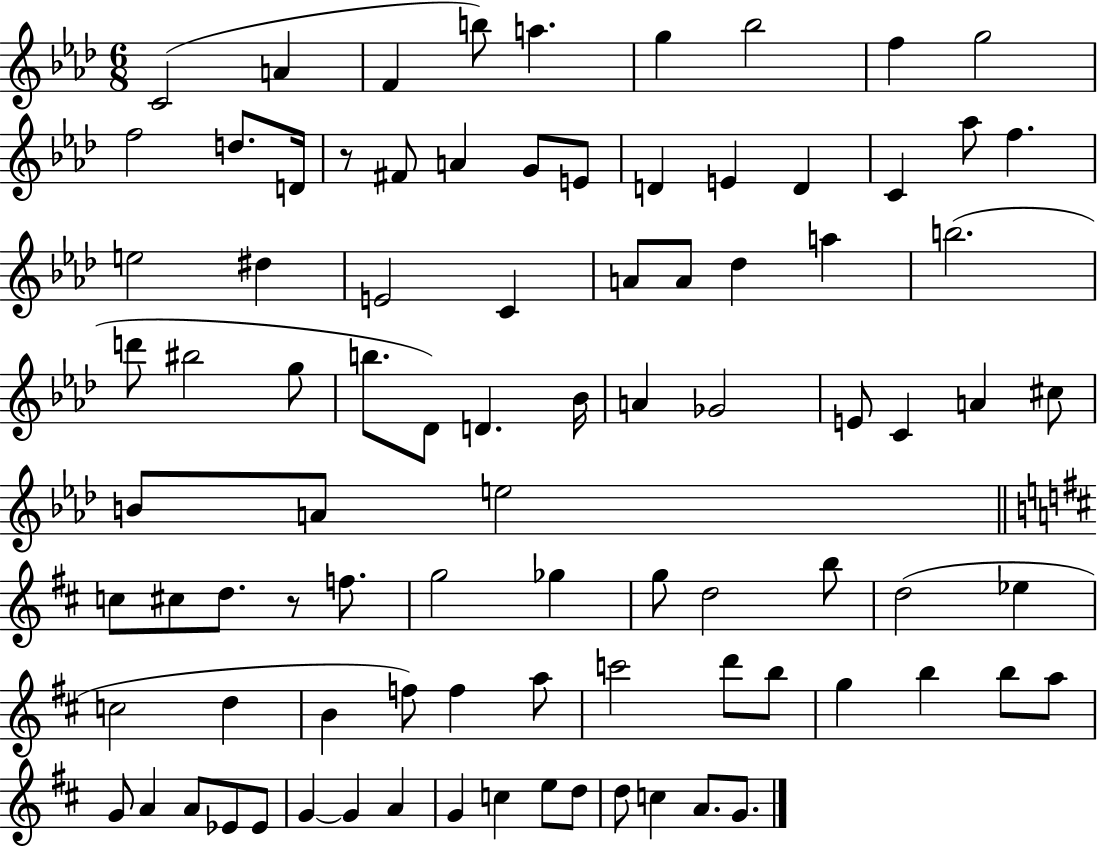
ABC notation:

X:1
T:
M:6/8
L:1/8
K:Ab
(C4 =A2 | F2 =b) =a3 | g2 b4 | f2 g4 |
f4 =d3/2 =D/2 | z ^F =A2 G =E | =D2 =E2 =D2 | C2 a f3 |
=e4 ^d2 | =E4 C2 | =A =A d2 =a2 | (=b6 |
=d' ^b4 g | =b3/2 D) =D3 _B/2 | =A2 _G4 | =E C2 =A2 ^c |
=B =A =e4 ||
K:D
=c ^c d3/2 z =f3/2 | g4 _g2 | g d4 b | (d4 _e2 |
=c4 d2 | B2 =f) =f2 a | =c'4 d' b | g2 b2 b a |
G A2 A _E _E | G2- G2 A2 | G2 =c2 e d | d =c2 A3/2 G3/2 |]